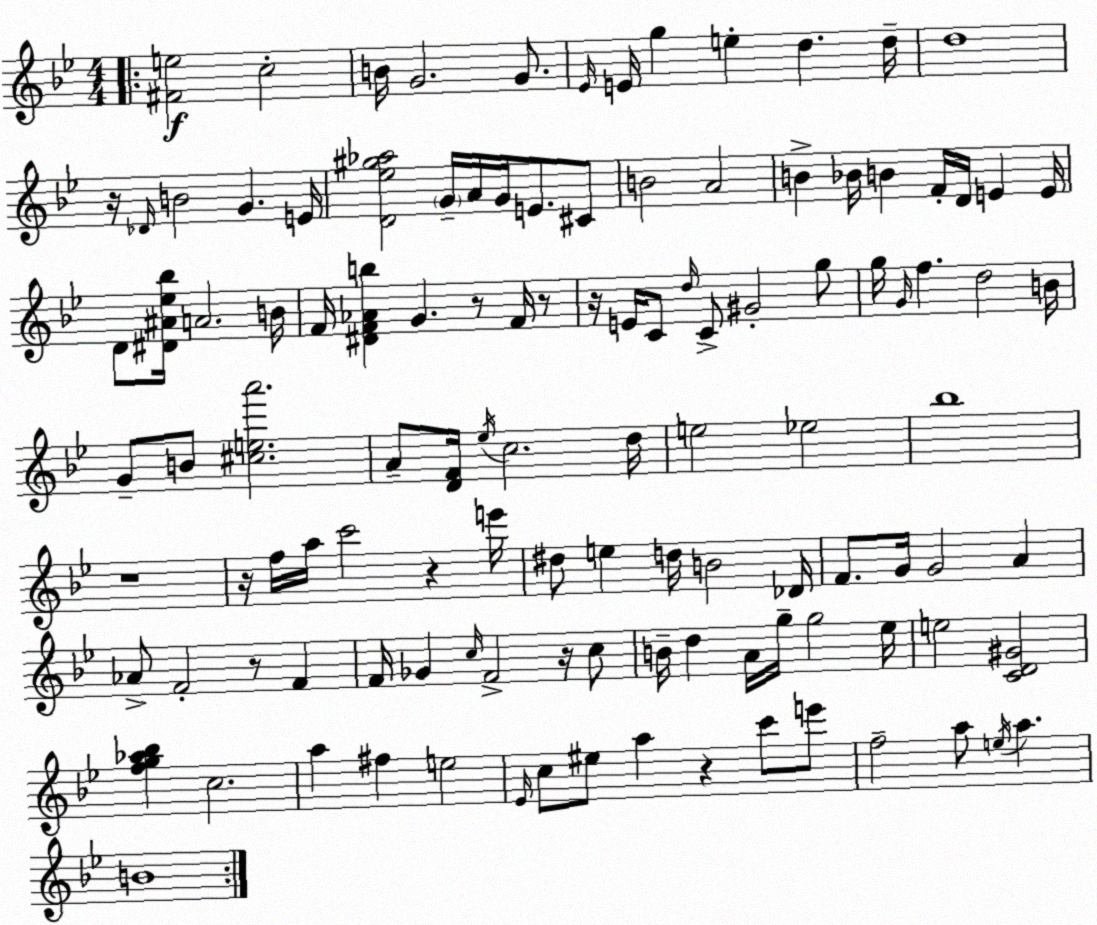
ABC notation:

X:1
T:
M:4/4
L:1/8
K:Gm
|: !f![^F=e]4 .c4 | =B/2 G6 G3/2 | {E/2} =E/2 g2 .=e2 d3 !tenuto!d/2 | d8 |
z/2 {_D/2} =B4 G3 =E/2 | [De^g_a]4 !tenuto!=G/2 =A/2 =G/2 =E3/2 ^C | =B4 A4 | !accent!=B2 _B/2 =B2 .F/2 D/2 =E2 =E/2 |
D [^D^Aeb]/2 =A6 =B/2 | F/2 [^DF_A=b]2 G3 z F/2 z | z/2 =E/2 C {d/2} !accent!C .^G4 =g | g/2 {G/2} f3 d4 =B/2 |
!tenuto!G =B [^c=ea']6 | !tenuto!A [DF]/2 {/e/2} c6 d/2 | =e4 _e4 | b8 |
z8 | z/2 f/2 a/2 c'4 z2 =e'/2 | ^d =e2 =d/2 =B4 _D/2 | F3/2 G/2 G4 A2 |
!accent!_A .F4 z F2 | F/2 _G2 {c/2} !accent!F4 z/2 c | !tenuto!=B/2 d2 A/2 !tenuto!g/2 g4 e/2 | =e4 [CD^G]4 |
[fg_ab]2 c6 | a2 ^f2 =e4 | {E/2} c ^e a2 z2 c' =e' | !tenuto!f4 a {/=e/2} a3 |
=B8 :|